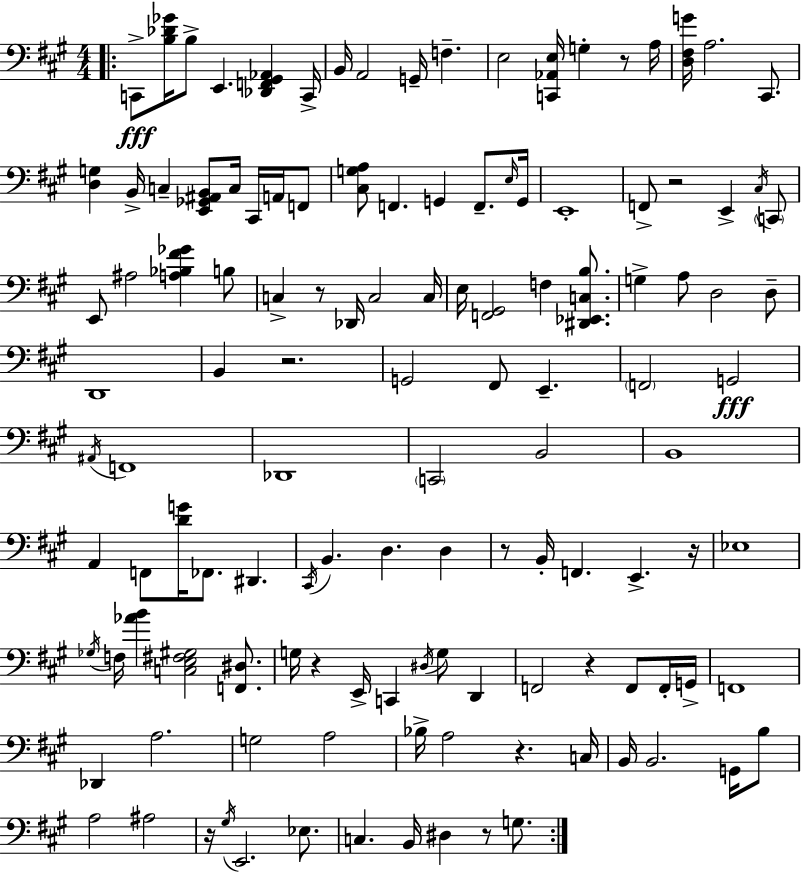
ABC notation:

X:1
T:
M:4/4
L:1/8
K:A clef=bass
|: !fff!!accent!=C,, [B,_D_G]/2 !accent!B, E,,3 [_D,,=F,,^G,,_A,,]2 !accent!=C,,/2 | B,,/2 A,,4 !tenuto!=G,,/2 !tenuto!=F,3 | E,4 [=C,,_A,,E,]/2 .=G,2 z =A,/2 | [D,F,=G]/2 A,6 C,,3/2 |
[D,=G,]2 !accent!B,,/2 !tenuto!=C,2 [E,,_G,,^A,,B,,] =C,/2 ^C,,/2 =A,,/2 =F,, | [C,=G,A,] =F,,3 =G,,2 !tenuto!=F,,3/2 {E,/2} =G,,/2 | .E,,8 | !accent!=F,, z4 !accent!E,,2 {/C,/2} =C,, |
E,, ^A,4 [=A,_B,F_G]2 =B, | !accent!=C,2 z _D,,/2 =C,4 =C,/2 | E,/2 [=F,,G,,]4 =F,2 [^D,,_E,,=C,B,]3/2 | !accent!=G,2 A, D,4 !tenuto!D, |
D,,8 | B,,2 z6 | =G,,4 F,, !tenuto!E,,3 | =F,,4 !fff!=G,,4 |
{/^A,,/2} =F,,8 | _D,,8 | =C,,4 B,,4 | B,,8 |
A,,2 =F,, [D=G]/2 _F,,3/2 ^D,,3 | {/C,,/2} B,,3 D,3 D,2 | z .B,,/2 =F,,3 !accent!E,,3 z/2 | _E,8 |
{/_G,/2} =F,/2 [_AB]2 [=C,E,^F,^G,]4 [=F,,^D,]3/2 | =G,/2 z2 !accent!E,,/2 =C,,2 {/^D,/2} =G, =D,,2 | =F,,4 z2 =F,, .=F,,/2 !accent!=G,,/2 | =F,,8 |
_D,,2 A,6 | =G,4 A,4 | !accent!_B,/2 A,4 z3 =C,/2 | B,,/2 B,,6 =G,,/2 B, |
A,4 ^A,4 | z/2 {/G,/2} E,,6 _E,3/2 | =C,3 B,,/2 ^D,2 z =G,3/2 :|